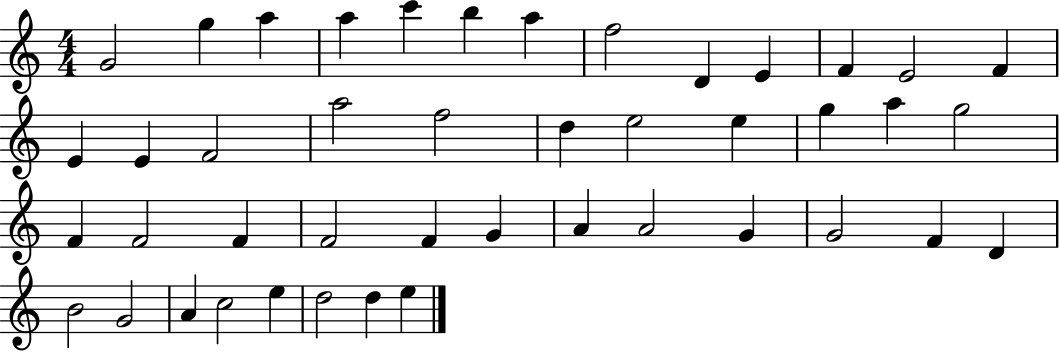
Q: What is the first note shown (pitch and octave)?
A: G4